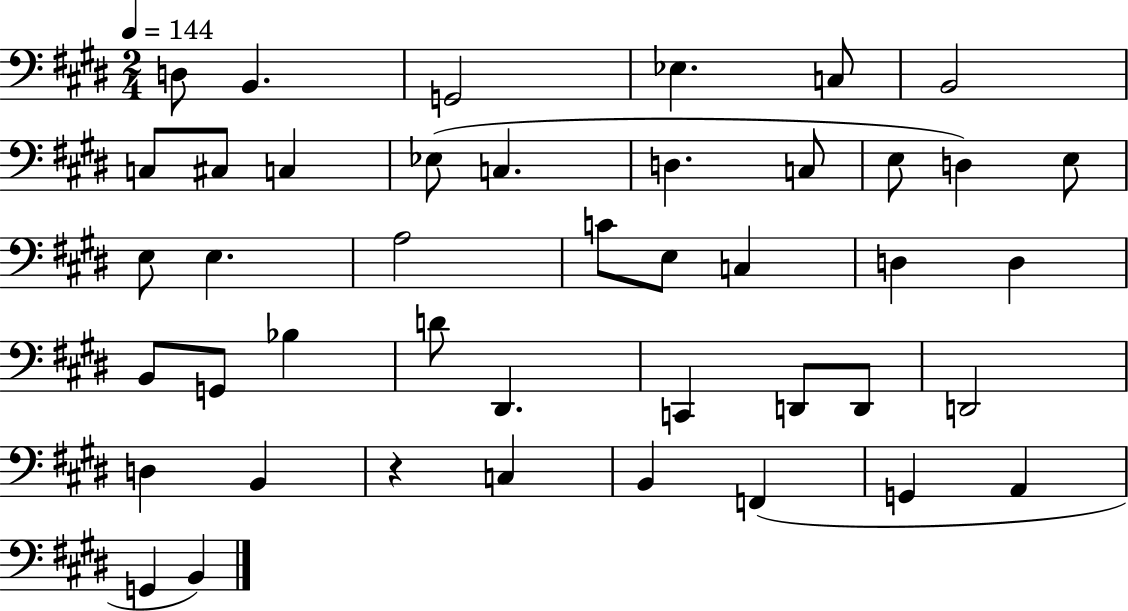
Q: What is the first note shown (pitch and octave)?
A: D3